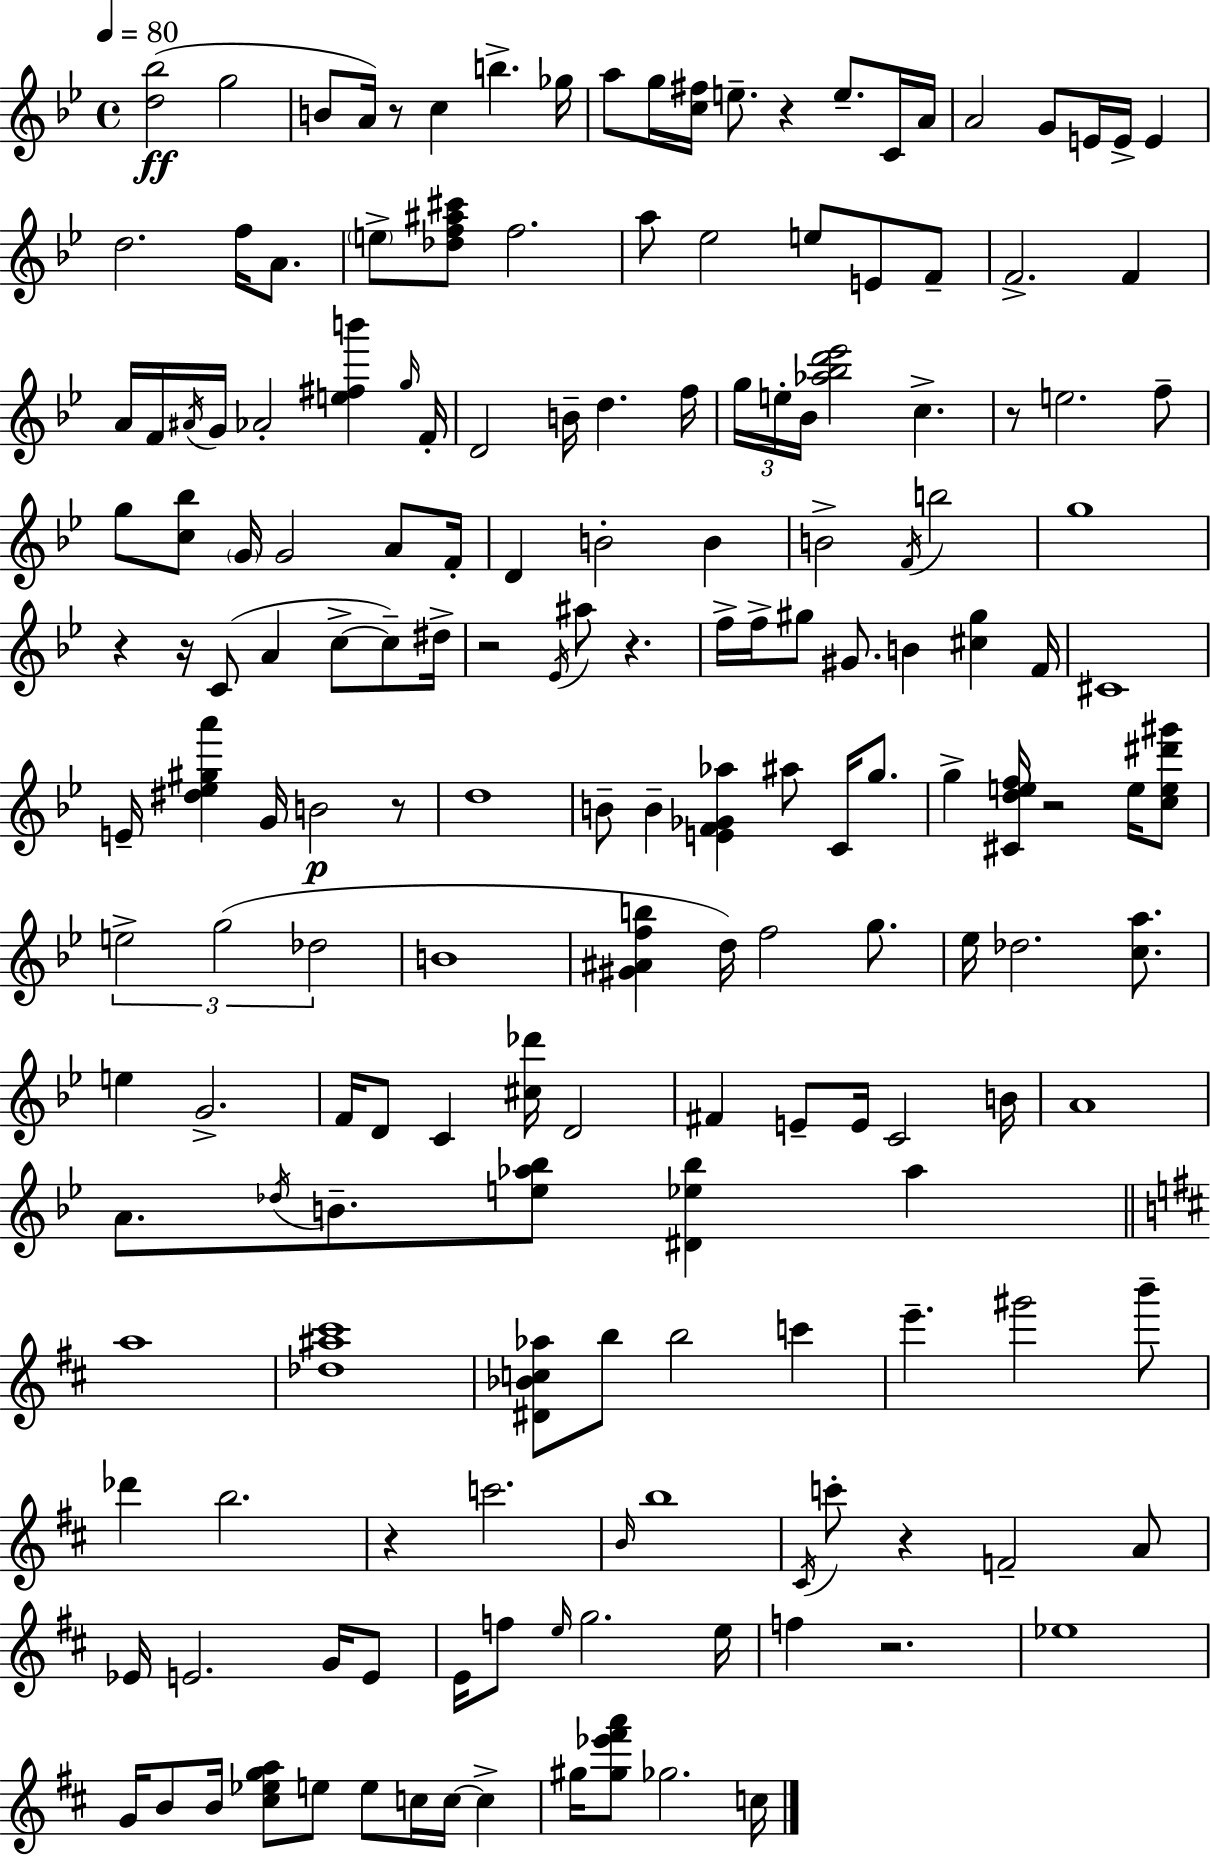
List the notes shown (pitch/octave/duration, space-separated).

[D5,Bb5]/h G5/h B4/e A4/s R/e C5/q B5/q. Gb5/s A5/e G5/s [C5,F#5]/s E5/e. R/q E5/e. C4/s A4/s A4/h G4/e E4/s E4/s E4/q D5/h. F5/s A4/e. E5/e [Db5,F5,A#5,C#6]/e F5/h. A5/e Eb5/h E5/e E4/e F4/e F4/h. F4/q A4/s F4/s {A#4/s} G4/s Ab4/h [E5,F#5,B6]/q {G5/s} F4/s D4/h B4/s D5/q. F5/s 3(G5/s E5/s Bb4/s) [Ab5,Bb5,D6,Eb6]/h C5/q. R/e E5/h. F5/e G5/e [C5,Bb5]/e G4/s G4/h A4/e F4/s D4/q B4/h B4/q B4/h {F4/s} B5/h G5/w R/q R/s C4/e A4/q C5/e C5/e D#5/s R/h {Eb4/s} A#5/e R/q. F5/s F5/s G#5/e G#4/e. B4/q [C#5,G#5]/q F4/s C#4/w E4/s [D#5,Eb5,G#5,A6]/q G4/s B4/h R/e D5/w B4/e B4/q [E4,F4,Gb4,Ab5]/q A#5/e C4/s G5/e. G5/q [C#4,D5,E5,F5]/s R/h E5/s [C5,E5,D#6,G#6]/e 3(E5/h G5/h Db5/h) B4/w [G#4,A#4,F5,B5]/q D5/s F5/h G5/e. Eb5/s Db5/h. [C5,A5]/e. E5/q G4/h. F4/s D4/e C4/q [C#5,Db6]/s D4/h F#4/q E4/e E4/s C4/h B4/s A4/w A4/e. {Db5/s} B4/e. [E5,Ab5,Bb5]/e [D#4,Eb5,Bb5]/q Ab5/q A5/w [Db5,A#5,C#6]/w [D#4,Bb4,C5,Ab5]/e B5/e B5/h C6/q E6/q. G#6/h B6/e Db6/q B5/h. R/q C6/h. {B4/s} B5/w {C#4/s} C6/e R/q F4/h A4/e Eb4/s E4/h. G4/s E4/e E4/s F5/e {E5/s} G5/h. E5/s F5/q R/h. Eb5/w G4/s B4/e B4/s [C#5,Eb5,G5,A5]/e E5/e E5/e C5/s C5/s C5/q G#5/s [G#5,Eb6,F#6,A6]/e Gb5/h. C5/s